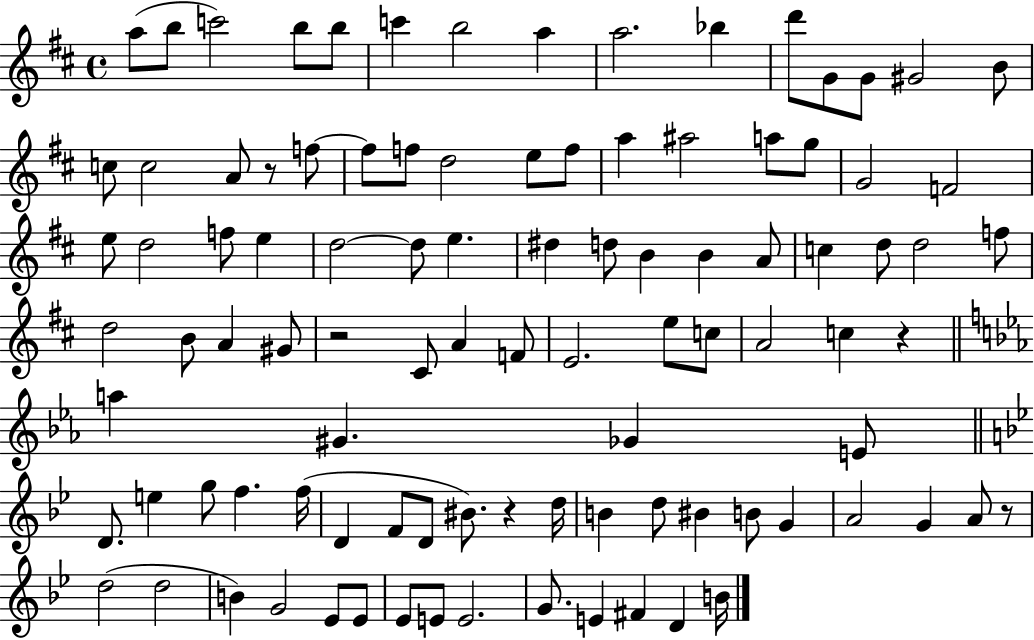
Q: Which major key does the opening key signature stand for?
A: D major